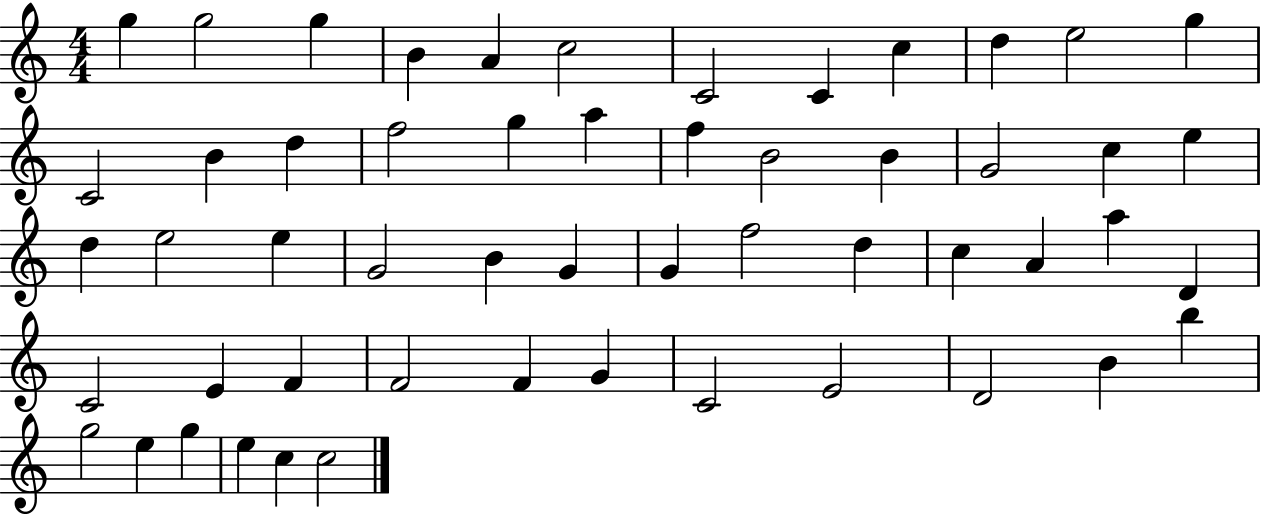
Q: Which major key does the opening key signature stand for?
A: C major